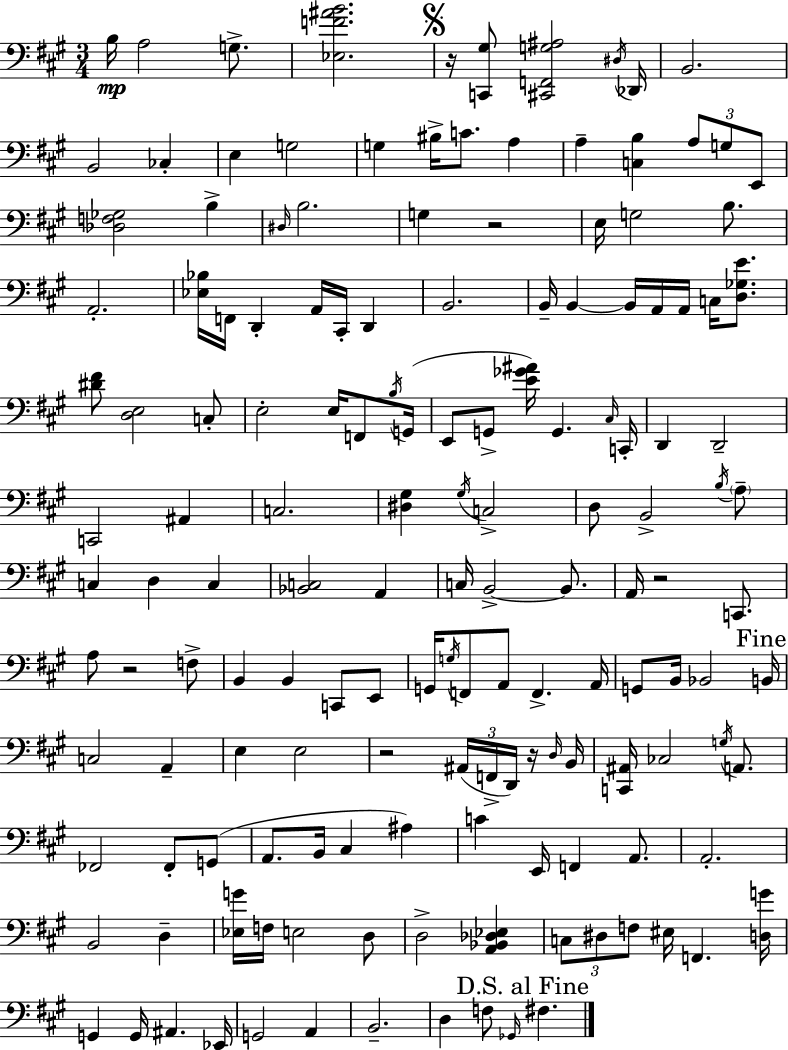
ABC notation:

X:1
T:
M:3/4
L:1/8
K:A clef=bass
!mp!B,/2 A,4 !accent!=G,3/2 | [_E,=F^AB]6 !segno!| z/2 [=C,,G,] [^C,,=F,,=G,^A,]4 {/^D,/2} _D,,/2 | B,,6 |
B,,4 ._C,2 | E,2 =G,4 | =G,2 !accent!^B,/2 =C3/2 A,2 | !tenuto!A,2 [=C,B,]2 (3A, =G, E,, |
[_D,=F,_G,]4 !accent!B,2 | {^D,/2} B,6 | =G,2 z4 | E,/2 =G,4 B,3/2 |
.A,,6 | [_E,_B,]/2 =F,,/2 .D,,2 A,,/2 .C,,/2 D,,2 | B,,6 | !tenuto!B,,/2 B,,2- B,,/2 A,,/2 A,,/2 =C,/2 [D,_G,E]3/2 |
[^DF] [=D,E,]4 .=C, | .E,4 E,/2 =F,, {/B,/2} (=G,,/2 | E,, !accent!=G,, [E_G^A]/2) =G,,3 {C,/2} .=C,,/2 | D,,2 !tenuto!D,,4 |
=C,,4 ^A,,2 | =C,6 | [^D,G,]2 {/G,/2} !accent!=C,4 | D, !accent!B,,4 {/B,/2} !tenuto!A, |
=C,2 D,2 =C,2 | [_B,,=C,]4 A,,2 | =C,/2 !accent!B,,4- B,,3/2 | A,,/2 z4 =C,,3/2 |
A, z4 !accent!=F, | B,,2 B,,2 =C,, E,, | =G,,/2 {/=G,/2} =F,, A,, !accent!=F,,3 A,,/2 | =G,, B,,/2 _B,,4 =B,,/2 "^Fine"|
=C,4 !tenuto!A,,2 | E,2 E,4 | z4 (3(^A,,/2 !accent!=F,,/2 D,,/2) z/2 {D,/2} B,,/2 | [=C,,^A,,]/2 _C,4 {/=G,/2} =A,,3/2 |
_F,,4 ._F,, (=G,, | A,,3/2 B,,/2 C,2 ^A,2) | =C2 E,,/2 =F,,2 A,,3/2 | .A,,6 |
B,,4 !tenuto!D,2 | [_E,=G]/2 =F,/2 =E,4 D, | !accent!D,4 [A,,_B,,_D,_E,]2 | (3=C, ^D, =F, ^E,/2 =F,,3 [=D,=G]/2 |
=G,,2 =G,,/2 ^A,,3 _E,,/2 | =G,,4 A,,2 | !tenuto!B,,6 | D,2 =F, {_G,,/2} ^F,3 "^D.S. al Fine"|]